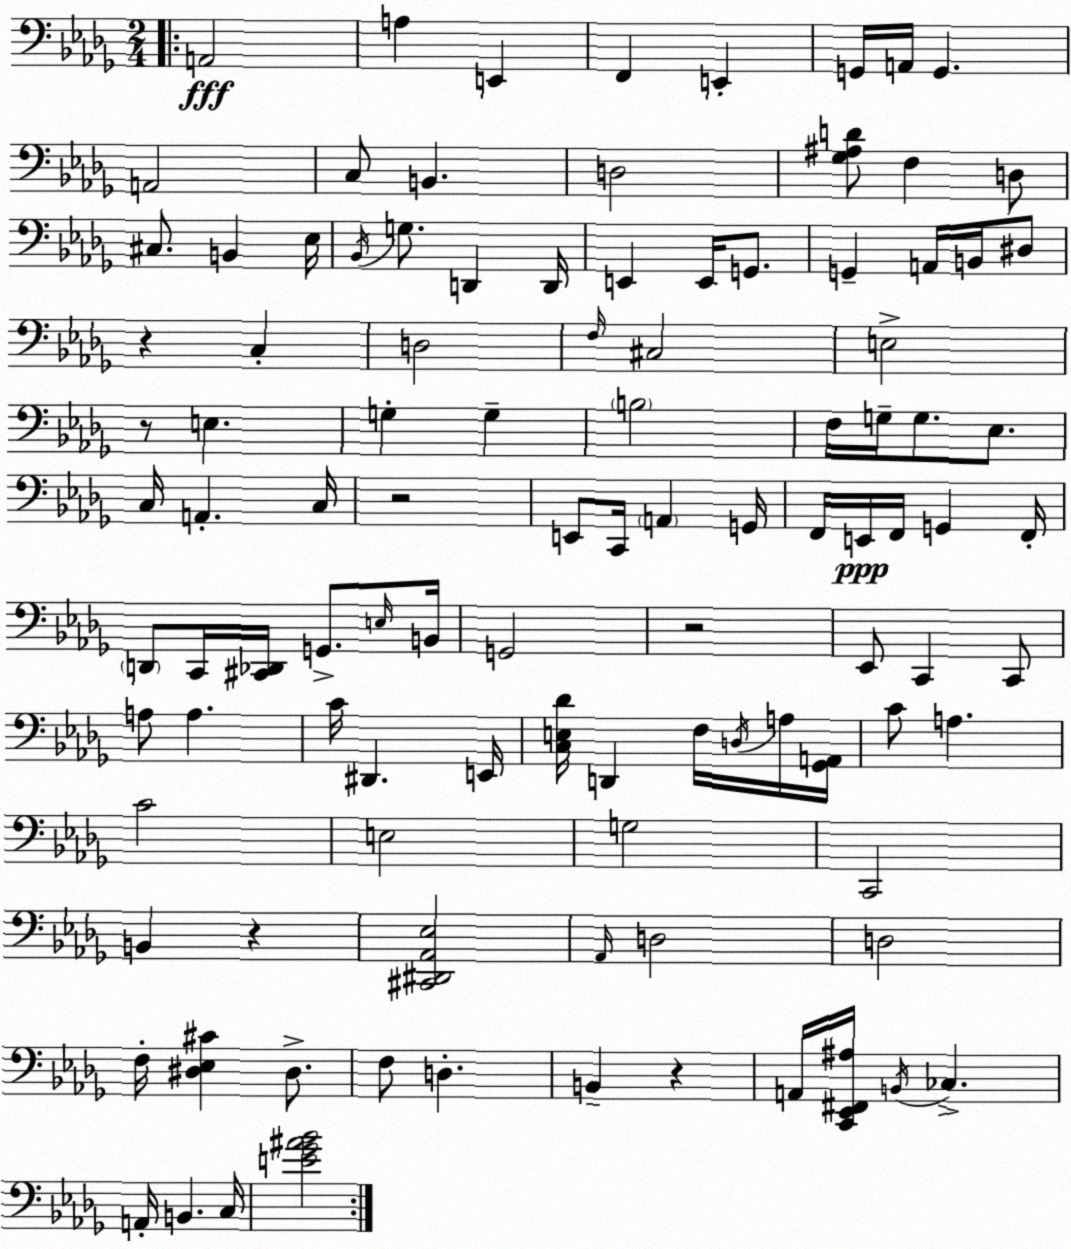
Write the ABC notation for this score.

X:1
T:
M:2/4
L:1/8
K:Bbm clef=bass
|: !fff!=A,,4 | =A,2 =E,,2 | F,,2 .=E,,2 | =G,,/2 =A,,/2 =G,,3 |
=A,,4 | C, =B,,3 | =D,4 | [G,^A,=D] F,2 =D, |
^C,3/2 =B,,2 E,/2 | {/B,,/2} =G,3/2 =D,,2 =D,,/2 | =E,,2 =E,,/2 =G,,3/2 | !tenuto!=G,,2 =A,,/2 =B,,/2 ^D, |
z2 .C,2 | =D,4 | {F,/2} ^C,4 | !accent!=E,4 |
z =E,3 | .=G,2 !tenuto!=G,2 | =B,4 | F,/2 !tenuto!=G,/2 =G,3/2 E,3/2 |
C,/2 .=A,,3 C,/2 | z4 | =E,, C,,/2 =A,,2 =G,,/2 | F,,/2 !ppp!=E,,/2 F,,/2 =G,,2 .F,,/2 |
=D,, C,,/2 [^C,,_D,,]/2 !accent!=G,,3/2 {=E,/2} =B,,/2 | =G,,4 | z4 | E,, C,,2 C,, |
=A, =A,3 | C/2 ^D,,3 =E,,/2 | [C,=E,D]/2 =D,,2 F,/2 {/=D,/2} =A,/2 [G,,=A,,]/2 | C =A,3 |
C4 | =E,4 | =G,4 | C,,4 |
=B,,2 z2 | [^C,,^D,,A,,E,]4 | {A,,/2} =D,4 | =D,4 |
.F,/2 [^D,E,^C]2 !accent!^D,3/2 | F, .=D,3 | !tenuto!=B,,2 z2 | =A,,/2 [C,,E,,^F,,^A,]/2 {/=B,,/2} !accent!_C,3 |
.=A,,/2 =B,,3 C,/2 | [=EG^AB]4 :|